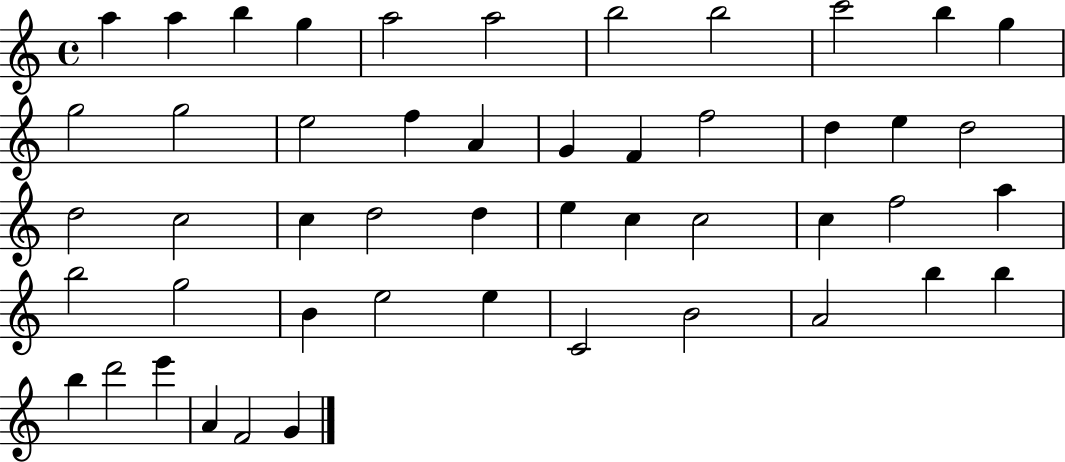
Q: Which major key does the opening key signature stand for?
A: C major